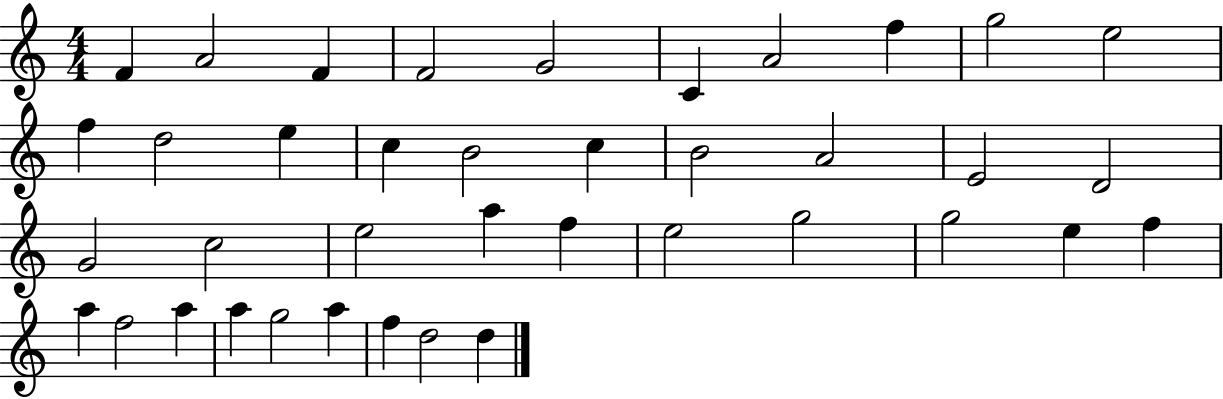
{
  \clef treble
  \numericTimeSignature
  \time 4/4
  \key c \major
  f'4 a'2 f'4 | f'2 g'2 | c'4 a'2 f''4 | g''2 e''2 | \break f''4 d''2 e''4 | c''4 b'2 c''4 | b'2 a'2 | e'2 d'2 | \break g'2 c''2 | e''2 a''4 f''4 | e''2 g''2 | g''2 e''4 f''4 | \break a''4 f''2 a''4 | a''4 g''2 a''4 | f''4 d''2 d''4 | \bar "|."
}